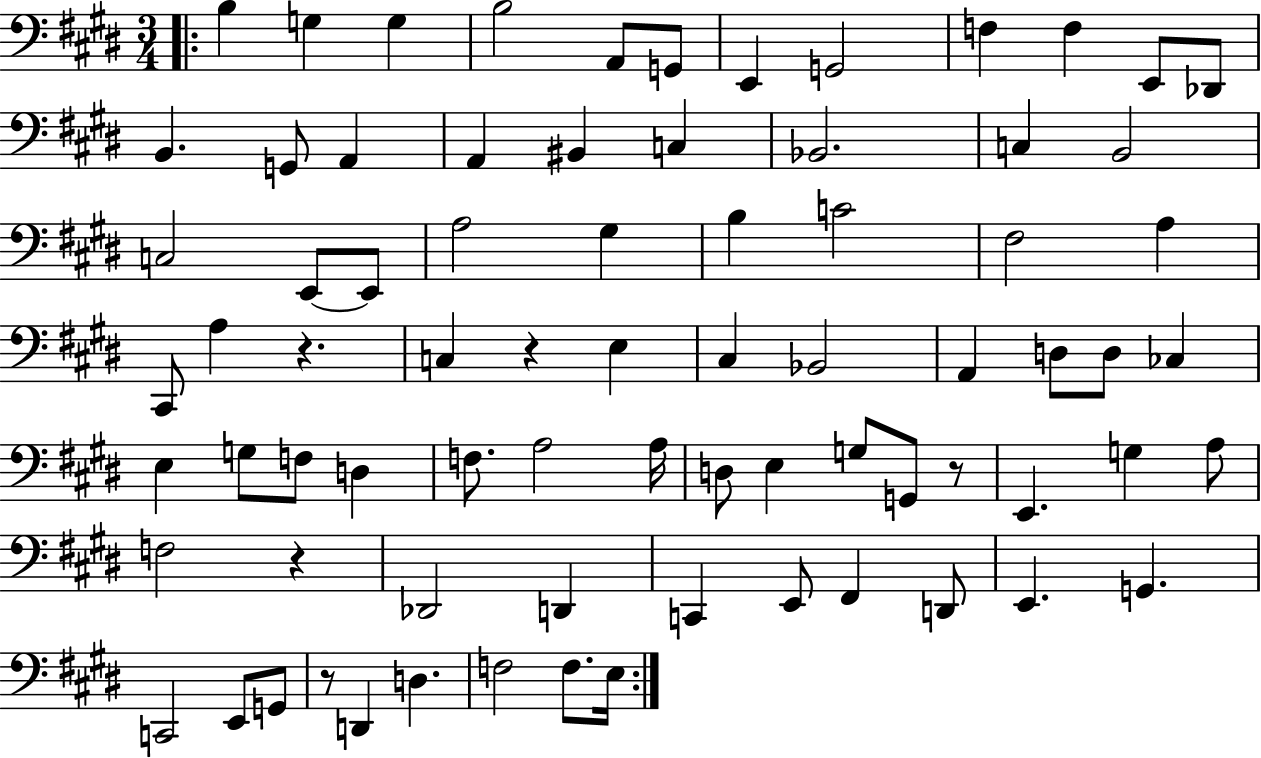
B3/q G3/q G3/q B3/h A2/e G2/e E2/q G2/h F3/q F3/q E2/e Db2/e B2/q. G2/e A2/q A2/q B#2/q C3/q Bb2/h. C3/q B2/h C3/h E2/e E2/e A3/h G#3/q B3/q C4/h F#3/h A3/q C#2/e A3/q R/q. C3/q R/q E3/q C#3/q Bb2/h A2/q D3/e D3/e Cb3/q E3/q G3/e F3/e D3/q F3/e. A3/h A3/s D3/e E3/q G3/e G2/e R/e E2/q. G3/q A3/e F3/h R/q Db2/h D2/q C2/q E2/e F#2/q D2/e E2/q. G2/q. C2/h E2/e G2/e R/e D2/q D3/q. F3/h F3/e. E3/s